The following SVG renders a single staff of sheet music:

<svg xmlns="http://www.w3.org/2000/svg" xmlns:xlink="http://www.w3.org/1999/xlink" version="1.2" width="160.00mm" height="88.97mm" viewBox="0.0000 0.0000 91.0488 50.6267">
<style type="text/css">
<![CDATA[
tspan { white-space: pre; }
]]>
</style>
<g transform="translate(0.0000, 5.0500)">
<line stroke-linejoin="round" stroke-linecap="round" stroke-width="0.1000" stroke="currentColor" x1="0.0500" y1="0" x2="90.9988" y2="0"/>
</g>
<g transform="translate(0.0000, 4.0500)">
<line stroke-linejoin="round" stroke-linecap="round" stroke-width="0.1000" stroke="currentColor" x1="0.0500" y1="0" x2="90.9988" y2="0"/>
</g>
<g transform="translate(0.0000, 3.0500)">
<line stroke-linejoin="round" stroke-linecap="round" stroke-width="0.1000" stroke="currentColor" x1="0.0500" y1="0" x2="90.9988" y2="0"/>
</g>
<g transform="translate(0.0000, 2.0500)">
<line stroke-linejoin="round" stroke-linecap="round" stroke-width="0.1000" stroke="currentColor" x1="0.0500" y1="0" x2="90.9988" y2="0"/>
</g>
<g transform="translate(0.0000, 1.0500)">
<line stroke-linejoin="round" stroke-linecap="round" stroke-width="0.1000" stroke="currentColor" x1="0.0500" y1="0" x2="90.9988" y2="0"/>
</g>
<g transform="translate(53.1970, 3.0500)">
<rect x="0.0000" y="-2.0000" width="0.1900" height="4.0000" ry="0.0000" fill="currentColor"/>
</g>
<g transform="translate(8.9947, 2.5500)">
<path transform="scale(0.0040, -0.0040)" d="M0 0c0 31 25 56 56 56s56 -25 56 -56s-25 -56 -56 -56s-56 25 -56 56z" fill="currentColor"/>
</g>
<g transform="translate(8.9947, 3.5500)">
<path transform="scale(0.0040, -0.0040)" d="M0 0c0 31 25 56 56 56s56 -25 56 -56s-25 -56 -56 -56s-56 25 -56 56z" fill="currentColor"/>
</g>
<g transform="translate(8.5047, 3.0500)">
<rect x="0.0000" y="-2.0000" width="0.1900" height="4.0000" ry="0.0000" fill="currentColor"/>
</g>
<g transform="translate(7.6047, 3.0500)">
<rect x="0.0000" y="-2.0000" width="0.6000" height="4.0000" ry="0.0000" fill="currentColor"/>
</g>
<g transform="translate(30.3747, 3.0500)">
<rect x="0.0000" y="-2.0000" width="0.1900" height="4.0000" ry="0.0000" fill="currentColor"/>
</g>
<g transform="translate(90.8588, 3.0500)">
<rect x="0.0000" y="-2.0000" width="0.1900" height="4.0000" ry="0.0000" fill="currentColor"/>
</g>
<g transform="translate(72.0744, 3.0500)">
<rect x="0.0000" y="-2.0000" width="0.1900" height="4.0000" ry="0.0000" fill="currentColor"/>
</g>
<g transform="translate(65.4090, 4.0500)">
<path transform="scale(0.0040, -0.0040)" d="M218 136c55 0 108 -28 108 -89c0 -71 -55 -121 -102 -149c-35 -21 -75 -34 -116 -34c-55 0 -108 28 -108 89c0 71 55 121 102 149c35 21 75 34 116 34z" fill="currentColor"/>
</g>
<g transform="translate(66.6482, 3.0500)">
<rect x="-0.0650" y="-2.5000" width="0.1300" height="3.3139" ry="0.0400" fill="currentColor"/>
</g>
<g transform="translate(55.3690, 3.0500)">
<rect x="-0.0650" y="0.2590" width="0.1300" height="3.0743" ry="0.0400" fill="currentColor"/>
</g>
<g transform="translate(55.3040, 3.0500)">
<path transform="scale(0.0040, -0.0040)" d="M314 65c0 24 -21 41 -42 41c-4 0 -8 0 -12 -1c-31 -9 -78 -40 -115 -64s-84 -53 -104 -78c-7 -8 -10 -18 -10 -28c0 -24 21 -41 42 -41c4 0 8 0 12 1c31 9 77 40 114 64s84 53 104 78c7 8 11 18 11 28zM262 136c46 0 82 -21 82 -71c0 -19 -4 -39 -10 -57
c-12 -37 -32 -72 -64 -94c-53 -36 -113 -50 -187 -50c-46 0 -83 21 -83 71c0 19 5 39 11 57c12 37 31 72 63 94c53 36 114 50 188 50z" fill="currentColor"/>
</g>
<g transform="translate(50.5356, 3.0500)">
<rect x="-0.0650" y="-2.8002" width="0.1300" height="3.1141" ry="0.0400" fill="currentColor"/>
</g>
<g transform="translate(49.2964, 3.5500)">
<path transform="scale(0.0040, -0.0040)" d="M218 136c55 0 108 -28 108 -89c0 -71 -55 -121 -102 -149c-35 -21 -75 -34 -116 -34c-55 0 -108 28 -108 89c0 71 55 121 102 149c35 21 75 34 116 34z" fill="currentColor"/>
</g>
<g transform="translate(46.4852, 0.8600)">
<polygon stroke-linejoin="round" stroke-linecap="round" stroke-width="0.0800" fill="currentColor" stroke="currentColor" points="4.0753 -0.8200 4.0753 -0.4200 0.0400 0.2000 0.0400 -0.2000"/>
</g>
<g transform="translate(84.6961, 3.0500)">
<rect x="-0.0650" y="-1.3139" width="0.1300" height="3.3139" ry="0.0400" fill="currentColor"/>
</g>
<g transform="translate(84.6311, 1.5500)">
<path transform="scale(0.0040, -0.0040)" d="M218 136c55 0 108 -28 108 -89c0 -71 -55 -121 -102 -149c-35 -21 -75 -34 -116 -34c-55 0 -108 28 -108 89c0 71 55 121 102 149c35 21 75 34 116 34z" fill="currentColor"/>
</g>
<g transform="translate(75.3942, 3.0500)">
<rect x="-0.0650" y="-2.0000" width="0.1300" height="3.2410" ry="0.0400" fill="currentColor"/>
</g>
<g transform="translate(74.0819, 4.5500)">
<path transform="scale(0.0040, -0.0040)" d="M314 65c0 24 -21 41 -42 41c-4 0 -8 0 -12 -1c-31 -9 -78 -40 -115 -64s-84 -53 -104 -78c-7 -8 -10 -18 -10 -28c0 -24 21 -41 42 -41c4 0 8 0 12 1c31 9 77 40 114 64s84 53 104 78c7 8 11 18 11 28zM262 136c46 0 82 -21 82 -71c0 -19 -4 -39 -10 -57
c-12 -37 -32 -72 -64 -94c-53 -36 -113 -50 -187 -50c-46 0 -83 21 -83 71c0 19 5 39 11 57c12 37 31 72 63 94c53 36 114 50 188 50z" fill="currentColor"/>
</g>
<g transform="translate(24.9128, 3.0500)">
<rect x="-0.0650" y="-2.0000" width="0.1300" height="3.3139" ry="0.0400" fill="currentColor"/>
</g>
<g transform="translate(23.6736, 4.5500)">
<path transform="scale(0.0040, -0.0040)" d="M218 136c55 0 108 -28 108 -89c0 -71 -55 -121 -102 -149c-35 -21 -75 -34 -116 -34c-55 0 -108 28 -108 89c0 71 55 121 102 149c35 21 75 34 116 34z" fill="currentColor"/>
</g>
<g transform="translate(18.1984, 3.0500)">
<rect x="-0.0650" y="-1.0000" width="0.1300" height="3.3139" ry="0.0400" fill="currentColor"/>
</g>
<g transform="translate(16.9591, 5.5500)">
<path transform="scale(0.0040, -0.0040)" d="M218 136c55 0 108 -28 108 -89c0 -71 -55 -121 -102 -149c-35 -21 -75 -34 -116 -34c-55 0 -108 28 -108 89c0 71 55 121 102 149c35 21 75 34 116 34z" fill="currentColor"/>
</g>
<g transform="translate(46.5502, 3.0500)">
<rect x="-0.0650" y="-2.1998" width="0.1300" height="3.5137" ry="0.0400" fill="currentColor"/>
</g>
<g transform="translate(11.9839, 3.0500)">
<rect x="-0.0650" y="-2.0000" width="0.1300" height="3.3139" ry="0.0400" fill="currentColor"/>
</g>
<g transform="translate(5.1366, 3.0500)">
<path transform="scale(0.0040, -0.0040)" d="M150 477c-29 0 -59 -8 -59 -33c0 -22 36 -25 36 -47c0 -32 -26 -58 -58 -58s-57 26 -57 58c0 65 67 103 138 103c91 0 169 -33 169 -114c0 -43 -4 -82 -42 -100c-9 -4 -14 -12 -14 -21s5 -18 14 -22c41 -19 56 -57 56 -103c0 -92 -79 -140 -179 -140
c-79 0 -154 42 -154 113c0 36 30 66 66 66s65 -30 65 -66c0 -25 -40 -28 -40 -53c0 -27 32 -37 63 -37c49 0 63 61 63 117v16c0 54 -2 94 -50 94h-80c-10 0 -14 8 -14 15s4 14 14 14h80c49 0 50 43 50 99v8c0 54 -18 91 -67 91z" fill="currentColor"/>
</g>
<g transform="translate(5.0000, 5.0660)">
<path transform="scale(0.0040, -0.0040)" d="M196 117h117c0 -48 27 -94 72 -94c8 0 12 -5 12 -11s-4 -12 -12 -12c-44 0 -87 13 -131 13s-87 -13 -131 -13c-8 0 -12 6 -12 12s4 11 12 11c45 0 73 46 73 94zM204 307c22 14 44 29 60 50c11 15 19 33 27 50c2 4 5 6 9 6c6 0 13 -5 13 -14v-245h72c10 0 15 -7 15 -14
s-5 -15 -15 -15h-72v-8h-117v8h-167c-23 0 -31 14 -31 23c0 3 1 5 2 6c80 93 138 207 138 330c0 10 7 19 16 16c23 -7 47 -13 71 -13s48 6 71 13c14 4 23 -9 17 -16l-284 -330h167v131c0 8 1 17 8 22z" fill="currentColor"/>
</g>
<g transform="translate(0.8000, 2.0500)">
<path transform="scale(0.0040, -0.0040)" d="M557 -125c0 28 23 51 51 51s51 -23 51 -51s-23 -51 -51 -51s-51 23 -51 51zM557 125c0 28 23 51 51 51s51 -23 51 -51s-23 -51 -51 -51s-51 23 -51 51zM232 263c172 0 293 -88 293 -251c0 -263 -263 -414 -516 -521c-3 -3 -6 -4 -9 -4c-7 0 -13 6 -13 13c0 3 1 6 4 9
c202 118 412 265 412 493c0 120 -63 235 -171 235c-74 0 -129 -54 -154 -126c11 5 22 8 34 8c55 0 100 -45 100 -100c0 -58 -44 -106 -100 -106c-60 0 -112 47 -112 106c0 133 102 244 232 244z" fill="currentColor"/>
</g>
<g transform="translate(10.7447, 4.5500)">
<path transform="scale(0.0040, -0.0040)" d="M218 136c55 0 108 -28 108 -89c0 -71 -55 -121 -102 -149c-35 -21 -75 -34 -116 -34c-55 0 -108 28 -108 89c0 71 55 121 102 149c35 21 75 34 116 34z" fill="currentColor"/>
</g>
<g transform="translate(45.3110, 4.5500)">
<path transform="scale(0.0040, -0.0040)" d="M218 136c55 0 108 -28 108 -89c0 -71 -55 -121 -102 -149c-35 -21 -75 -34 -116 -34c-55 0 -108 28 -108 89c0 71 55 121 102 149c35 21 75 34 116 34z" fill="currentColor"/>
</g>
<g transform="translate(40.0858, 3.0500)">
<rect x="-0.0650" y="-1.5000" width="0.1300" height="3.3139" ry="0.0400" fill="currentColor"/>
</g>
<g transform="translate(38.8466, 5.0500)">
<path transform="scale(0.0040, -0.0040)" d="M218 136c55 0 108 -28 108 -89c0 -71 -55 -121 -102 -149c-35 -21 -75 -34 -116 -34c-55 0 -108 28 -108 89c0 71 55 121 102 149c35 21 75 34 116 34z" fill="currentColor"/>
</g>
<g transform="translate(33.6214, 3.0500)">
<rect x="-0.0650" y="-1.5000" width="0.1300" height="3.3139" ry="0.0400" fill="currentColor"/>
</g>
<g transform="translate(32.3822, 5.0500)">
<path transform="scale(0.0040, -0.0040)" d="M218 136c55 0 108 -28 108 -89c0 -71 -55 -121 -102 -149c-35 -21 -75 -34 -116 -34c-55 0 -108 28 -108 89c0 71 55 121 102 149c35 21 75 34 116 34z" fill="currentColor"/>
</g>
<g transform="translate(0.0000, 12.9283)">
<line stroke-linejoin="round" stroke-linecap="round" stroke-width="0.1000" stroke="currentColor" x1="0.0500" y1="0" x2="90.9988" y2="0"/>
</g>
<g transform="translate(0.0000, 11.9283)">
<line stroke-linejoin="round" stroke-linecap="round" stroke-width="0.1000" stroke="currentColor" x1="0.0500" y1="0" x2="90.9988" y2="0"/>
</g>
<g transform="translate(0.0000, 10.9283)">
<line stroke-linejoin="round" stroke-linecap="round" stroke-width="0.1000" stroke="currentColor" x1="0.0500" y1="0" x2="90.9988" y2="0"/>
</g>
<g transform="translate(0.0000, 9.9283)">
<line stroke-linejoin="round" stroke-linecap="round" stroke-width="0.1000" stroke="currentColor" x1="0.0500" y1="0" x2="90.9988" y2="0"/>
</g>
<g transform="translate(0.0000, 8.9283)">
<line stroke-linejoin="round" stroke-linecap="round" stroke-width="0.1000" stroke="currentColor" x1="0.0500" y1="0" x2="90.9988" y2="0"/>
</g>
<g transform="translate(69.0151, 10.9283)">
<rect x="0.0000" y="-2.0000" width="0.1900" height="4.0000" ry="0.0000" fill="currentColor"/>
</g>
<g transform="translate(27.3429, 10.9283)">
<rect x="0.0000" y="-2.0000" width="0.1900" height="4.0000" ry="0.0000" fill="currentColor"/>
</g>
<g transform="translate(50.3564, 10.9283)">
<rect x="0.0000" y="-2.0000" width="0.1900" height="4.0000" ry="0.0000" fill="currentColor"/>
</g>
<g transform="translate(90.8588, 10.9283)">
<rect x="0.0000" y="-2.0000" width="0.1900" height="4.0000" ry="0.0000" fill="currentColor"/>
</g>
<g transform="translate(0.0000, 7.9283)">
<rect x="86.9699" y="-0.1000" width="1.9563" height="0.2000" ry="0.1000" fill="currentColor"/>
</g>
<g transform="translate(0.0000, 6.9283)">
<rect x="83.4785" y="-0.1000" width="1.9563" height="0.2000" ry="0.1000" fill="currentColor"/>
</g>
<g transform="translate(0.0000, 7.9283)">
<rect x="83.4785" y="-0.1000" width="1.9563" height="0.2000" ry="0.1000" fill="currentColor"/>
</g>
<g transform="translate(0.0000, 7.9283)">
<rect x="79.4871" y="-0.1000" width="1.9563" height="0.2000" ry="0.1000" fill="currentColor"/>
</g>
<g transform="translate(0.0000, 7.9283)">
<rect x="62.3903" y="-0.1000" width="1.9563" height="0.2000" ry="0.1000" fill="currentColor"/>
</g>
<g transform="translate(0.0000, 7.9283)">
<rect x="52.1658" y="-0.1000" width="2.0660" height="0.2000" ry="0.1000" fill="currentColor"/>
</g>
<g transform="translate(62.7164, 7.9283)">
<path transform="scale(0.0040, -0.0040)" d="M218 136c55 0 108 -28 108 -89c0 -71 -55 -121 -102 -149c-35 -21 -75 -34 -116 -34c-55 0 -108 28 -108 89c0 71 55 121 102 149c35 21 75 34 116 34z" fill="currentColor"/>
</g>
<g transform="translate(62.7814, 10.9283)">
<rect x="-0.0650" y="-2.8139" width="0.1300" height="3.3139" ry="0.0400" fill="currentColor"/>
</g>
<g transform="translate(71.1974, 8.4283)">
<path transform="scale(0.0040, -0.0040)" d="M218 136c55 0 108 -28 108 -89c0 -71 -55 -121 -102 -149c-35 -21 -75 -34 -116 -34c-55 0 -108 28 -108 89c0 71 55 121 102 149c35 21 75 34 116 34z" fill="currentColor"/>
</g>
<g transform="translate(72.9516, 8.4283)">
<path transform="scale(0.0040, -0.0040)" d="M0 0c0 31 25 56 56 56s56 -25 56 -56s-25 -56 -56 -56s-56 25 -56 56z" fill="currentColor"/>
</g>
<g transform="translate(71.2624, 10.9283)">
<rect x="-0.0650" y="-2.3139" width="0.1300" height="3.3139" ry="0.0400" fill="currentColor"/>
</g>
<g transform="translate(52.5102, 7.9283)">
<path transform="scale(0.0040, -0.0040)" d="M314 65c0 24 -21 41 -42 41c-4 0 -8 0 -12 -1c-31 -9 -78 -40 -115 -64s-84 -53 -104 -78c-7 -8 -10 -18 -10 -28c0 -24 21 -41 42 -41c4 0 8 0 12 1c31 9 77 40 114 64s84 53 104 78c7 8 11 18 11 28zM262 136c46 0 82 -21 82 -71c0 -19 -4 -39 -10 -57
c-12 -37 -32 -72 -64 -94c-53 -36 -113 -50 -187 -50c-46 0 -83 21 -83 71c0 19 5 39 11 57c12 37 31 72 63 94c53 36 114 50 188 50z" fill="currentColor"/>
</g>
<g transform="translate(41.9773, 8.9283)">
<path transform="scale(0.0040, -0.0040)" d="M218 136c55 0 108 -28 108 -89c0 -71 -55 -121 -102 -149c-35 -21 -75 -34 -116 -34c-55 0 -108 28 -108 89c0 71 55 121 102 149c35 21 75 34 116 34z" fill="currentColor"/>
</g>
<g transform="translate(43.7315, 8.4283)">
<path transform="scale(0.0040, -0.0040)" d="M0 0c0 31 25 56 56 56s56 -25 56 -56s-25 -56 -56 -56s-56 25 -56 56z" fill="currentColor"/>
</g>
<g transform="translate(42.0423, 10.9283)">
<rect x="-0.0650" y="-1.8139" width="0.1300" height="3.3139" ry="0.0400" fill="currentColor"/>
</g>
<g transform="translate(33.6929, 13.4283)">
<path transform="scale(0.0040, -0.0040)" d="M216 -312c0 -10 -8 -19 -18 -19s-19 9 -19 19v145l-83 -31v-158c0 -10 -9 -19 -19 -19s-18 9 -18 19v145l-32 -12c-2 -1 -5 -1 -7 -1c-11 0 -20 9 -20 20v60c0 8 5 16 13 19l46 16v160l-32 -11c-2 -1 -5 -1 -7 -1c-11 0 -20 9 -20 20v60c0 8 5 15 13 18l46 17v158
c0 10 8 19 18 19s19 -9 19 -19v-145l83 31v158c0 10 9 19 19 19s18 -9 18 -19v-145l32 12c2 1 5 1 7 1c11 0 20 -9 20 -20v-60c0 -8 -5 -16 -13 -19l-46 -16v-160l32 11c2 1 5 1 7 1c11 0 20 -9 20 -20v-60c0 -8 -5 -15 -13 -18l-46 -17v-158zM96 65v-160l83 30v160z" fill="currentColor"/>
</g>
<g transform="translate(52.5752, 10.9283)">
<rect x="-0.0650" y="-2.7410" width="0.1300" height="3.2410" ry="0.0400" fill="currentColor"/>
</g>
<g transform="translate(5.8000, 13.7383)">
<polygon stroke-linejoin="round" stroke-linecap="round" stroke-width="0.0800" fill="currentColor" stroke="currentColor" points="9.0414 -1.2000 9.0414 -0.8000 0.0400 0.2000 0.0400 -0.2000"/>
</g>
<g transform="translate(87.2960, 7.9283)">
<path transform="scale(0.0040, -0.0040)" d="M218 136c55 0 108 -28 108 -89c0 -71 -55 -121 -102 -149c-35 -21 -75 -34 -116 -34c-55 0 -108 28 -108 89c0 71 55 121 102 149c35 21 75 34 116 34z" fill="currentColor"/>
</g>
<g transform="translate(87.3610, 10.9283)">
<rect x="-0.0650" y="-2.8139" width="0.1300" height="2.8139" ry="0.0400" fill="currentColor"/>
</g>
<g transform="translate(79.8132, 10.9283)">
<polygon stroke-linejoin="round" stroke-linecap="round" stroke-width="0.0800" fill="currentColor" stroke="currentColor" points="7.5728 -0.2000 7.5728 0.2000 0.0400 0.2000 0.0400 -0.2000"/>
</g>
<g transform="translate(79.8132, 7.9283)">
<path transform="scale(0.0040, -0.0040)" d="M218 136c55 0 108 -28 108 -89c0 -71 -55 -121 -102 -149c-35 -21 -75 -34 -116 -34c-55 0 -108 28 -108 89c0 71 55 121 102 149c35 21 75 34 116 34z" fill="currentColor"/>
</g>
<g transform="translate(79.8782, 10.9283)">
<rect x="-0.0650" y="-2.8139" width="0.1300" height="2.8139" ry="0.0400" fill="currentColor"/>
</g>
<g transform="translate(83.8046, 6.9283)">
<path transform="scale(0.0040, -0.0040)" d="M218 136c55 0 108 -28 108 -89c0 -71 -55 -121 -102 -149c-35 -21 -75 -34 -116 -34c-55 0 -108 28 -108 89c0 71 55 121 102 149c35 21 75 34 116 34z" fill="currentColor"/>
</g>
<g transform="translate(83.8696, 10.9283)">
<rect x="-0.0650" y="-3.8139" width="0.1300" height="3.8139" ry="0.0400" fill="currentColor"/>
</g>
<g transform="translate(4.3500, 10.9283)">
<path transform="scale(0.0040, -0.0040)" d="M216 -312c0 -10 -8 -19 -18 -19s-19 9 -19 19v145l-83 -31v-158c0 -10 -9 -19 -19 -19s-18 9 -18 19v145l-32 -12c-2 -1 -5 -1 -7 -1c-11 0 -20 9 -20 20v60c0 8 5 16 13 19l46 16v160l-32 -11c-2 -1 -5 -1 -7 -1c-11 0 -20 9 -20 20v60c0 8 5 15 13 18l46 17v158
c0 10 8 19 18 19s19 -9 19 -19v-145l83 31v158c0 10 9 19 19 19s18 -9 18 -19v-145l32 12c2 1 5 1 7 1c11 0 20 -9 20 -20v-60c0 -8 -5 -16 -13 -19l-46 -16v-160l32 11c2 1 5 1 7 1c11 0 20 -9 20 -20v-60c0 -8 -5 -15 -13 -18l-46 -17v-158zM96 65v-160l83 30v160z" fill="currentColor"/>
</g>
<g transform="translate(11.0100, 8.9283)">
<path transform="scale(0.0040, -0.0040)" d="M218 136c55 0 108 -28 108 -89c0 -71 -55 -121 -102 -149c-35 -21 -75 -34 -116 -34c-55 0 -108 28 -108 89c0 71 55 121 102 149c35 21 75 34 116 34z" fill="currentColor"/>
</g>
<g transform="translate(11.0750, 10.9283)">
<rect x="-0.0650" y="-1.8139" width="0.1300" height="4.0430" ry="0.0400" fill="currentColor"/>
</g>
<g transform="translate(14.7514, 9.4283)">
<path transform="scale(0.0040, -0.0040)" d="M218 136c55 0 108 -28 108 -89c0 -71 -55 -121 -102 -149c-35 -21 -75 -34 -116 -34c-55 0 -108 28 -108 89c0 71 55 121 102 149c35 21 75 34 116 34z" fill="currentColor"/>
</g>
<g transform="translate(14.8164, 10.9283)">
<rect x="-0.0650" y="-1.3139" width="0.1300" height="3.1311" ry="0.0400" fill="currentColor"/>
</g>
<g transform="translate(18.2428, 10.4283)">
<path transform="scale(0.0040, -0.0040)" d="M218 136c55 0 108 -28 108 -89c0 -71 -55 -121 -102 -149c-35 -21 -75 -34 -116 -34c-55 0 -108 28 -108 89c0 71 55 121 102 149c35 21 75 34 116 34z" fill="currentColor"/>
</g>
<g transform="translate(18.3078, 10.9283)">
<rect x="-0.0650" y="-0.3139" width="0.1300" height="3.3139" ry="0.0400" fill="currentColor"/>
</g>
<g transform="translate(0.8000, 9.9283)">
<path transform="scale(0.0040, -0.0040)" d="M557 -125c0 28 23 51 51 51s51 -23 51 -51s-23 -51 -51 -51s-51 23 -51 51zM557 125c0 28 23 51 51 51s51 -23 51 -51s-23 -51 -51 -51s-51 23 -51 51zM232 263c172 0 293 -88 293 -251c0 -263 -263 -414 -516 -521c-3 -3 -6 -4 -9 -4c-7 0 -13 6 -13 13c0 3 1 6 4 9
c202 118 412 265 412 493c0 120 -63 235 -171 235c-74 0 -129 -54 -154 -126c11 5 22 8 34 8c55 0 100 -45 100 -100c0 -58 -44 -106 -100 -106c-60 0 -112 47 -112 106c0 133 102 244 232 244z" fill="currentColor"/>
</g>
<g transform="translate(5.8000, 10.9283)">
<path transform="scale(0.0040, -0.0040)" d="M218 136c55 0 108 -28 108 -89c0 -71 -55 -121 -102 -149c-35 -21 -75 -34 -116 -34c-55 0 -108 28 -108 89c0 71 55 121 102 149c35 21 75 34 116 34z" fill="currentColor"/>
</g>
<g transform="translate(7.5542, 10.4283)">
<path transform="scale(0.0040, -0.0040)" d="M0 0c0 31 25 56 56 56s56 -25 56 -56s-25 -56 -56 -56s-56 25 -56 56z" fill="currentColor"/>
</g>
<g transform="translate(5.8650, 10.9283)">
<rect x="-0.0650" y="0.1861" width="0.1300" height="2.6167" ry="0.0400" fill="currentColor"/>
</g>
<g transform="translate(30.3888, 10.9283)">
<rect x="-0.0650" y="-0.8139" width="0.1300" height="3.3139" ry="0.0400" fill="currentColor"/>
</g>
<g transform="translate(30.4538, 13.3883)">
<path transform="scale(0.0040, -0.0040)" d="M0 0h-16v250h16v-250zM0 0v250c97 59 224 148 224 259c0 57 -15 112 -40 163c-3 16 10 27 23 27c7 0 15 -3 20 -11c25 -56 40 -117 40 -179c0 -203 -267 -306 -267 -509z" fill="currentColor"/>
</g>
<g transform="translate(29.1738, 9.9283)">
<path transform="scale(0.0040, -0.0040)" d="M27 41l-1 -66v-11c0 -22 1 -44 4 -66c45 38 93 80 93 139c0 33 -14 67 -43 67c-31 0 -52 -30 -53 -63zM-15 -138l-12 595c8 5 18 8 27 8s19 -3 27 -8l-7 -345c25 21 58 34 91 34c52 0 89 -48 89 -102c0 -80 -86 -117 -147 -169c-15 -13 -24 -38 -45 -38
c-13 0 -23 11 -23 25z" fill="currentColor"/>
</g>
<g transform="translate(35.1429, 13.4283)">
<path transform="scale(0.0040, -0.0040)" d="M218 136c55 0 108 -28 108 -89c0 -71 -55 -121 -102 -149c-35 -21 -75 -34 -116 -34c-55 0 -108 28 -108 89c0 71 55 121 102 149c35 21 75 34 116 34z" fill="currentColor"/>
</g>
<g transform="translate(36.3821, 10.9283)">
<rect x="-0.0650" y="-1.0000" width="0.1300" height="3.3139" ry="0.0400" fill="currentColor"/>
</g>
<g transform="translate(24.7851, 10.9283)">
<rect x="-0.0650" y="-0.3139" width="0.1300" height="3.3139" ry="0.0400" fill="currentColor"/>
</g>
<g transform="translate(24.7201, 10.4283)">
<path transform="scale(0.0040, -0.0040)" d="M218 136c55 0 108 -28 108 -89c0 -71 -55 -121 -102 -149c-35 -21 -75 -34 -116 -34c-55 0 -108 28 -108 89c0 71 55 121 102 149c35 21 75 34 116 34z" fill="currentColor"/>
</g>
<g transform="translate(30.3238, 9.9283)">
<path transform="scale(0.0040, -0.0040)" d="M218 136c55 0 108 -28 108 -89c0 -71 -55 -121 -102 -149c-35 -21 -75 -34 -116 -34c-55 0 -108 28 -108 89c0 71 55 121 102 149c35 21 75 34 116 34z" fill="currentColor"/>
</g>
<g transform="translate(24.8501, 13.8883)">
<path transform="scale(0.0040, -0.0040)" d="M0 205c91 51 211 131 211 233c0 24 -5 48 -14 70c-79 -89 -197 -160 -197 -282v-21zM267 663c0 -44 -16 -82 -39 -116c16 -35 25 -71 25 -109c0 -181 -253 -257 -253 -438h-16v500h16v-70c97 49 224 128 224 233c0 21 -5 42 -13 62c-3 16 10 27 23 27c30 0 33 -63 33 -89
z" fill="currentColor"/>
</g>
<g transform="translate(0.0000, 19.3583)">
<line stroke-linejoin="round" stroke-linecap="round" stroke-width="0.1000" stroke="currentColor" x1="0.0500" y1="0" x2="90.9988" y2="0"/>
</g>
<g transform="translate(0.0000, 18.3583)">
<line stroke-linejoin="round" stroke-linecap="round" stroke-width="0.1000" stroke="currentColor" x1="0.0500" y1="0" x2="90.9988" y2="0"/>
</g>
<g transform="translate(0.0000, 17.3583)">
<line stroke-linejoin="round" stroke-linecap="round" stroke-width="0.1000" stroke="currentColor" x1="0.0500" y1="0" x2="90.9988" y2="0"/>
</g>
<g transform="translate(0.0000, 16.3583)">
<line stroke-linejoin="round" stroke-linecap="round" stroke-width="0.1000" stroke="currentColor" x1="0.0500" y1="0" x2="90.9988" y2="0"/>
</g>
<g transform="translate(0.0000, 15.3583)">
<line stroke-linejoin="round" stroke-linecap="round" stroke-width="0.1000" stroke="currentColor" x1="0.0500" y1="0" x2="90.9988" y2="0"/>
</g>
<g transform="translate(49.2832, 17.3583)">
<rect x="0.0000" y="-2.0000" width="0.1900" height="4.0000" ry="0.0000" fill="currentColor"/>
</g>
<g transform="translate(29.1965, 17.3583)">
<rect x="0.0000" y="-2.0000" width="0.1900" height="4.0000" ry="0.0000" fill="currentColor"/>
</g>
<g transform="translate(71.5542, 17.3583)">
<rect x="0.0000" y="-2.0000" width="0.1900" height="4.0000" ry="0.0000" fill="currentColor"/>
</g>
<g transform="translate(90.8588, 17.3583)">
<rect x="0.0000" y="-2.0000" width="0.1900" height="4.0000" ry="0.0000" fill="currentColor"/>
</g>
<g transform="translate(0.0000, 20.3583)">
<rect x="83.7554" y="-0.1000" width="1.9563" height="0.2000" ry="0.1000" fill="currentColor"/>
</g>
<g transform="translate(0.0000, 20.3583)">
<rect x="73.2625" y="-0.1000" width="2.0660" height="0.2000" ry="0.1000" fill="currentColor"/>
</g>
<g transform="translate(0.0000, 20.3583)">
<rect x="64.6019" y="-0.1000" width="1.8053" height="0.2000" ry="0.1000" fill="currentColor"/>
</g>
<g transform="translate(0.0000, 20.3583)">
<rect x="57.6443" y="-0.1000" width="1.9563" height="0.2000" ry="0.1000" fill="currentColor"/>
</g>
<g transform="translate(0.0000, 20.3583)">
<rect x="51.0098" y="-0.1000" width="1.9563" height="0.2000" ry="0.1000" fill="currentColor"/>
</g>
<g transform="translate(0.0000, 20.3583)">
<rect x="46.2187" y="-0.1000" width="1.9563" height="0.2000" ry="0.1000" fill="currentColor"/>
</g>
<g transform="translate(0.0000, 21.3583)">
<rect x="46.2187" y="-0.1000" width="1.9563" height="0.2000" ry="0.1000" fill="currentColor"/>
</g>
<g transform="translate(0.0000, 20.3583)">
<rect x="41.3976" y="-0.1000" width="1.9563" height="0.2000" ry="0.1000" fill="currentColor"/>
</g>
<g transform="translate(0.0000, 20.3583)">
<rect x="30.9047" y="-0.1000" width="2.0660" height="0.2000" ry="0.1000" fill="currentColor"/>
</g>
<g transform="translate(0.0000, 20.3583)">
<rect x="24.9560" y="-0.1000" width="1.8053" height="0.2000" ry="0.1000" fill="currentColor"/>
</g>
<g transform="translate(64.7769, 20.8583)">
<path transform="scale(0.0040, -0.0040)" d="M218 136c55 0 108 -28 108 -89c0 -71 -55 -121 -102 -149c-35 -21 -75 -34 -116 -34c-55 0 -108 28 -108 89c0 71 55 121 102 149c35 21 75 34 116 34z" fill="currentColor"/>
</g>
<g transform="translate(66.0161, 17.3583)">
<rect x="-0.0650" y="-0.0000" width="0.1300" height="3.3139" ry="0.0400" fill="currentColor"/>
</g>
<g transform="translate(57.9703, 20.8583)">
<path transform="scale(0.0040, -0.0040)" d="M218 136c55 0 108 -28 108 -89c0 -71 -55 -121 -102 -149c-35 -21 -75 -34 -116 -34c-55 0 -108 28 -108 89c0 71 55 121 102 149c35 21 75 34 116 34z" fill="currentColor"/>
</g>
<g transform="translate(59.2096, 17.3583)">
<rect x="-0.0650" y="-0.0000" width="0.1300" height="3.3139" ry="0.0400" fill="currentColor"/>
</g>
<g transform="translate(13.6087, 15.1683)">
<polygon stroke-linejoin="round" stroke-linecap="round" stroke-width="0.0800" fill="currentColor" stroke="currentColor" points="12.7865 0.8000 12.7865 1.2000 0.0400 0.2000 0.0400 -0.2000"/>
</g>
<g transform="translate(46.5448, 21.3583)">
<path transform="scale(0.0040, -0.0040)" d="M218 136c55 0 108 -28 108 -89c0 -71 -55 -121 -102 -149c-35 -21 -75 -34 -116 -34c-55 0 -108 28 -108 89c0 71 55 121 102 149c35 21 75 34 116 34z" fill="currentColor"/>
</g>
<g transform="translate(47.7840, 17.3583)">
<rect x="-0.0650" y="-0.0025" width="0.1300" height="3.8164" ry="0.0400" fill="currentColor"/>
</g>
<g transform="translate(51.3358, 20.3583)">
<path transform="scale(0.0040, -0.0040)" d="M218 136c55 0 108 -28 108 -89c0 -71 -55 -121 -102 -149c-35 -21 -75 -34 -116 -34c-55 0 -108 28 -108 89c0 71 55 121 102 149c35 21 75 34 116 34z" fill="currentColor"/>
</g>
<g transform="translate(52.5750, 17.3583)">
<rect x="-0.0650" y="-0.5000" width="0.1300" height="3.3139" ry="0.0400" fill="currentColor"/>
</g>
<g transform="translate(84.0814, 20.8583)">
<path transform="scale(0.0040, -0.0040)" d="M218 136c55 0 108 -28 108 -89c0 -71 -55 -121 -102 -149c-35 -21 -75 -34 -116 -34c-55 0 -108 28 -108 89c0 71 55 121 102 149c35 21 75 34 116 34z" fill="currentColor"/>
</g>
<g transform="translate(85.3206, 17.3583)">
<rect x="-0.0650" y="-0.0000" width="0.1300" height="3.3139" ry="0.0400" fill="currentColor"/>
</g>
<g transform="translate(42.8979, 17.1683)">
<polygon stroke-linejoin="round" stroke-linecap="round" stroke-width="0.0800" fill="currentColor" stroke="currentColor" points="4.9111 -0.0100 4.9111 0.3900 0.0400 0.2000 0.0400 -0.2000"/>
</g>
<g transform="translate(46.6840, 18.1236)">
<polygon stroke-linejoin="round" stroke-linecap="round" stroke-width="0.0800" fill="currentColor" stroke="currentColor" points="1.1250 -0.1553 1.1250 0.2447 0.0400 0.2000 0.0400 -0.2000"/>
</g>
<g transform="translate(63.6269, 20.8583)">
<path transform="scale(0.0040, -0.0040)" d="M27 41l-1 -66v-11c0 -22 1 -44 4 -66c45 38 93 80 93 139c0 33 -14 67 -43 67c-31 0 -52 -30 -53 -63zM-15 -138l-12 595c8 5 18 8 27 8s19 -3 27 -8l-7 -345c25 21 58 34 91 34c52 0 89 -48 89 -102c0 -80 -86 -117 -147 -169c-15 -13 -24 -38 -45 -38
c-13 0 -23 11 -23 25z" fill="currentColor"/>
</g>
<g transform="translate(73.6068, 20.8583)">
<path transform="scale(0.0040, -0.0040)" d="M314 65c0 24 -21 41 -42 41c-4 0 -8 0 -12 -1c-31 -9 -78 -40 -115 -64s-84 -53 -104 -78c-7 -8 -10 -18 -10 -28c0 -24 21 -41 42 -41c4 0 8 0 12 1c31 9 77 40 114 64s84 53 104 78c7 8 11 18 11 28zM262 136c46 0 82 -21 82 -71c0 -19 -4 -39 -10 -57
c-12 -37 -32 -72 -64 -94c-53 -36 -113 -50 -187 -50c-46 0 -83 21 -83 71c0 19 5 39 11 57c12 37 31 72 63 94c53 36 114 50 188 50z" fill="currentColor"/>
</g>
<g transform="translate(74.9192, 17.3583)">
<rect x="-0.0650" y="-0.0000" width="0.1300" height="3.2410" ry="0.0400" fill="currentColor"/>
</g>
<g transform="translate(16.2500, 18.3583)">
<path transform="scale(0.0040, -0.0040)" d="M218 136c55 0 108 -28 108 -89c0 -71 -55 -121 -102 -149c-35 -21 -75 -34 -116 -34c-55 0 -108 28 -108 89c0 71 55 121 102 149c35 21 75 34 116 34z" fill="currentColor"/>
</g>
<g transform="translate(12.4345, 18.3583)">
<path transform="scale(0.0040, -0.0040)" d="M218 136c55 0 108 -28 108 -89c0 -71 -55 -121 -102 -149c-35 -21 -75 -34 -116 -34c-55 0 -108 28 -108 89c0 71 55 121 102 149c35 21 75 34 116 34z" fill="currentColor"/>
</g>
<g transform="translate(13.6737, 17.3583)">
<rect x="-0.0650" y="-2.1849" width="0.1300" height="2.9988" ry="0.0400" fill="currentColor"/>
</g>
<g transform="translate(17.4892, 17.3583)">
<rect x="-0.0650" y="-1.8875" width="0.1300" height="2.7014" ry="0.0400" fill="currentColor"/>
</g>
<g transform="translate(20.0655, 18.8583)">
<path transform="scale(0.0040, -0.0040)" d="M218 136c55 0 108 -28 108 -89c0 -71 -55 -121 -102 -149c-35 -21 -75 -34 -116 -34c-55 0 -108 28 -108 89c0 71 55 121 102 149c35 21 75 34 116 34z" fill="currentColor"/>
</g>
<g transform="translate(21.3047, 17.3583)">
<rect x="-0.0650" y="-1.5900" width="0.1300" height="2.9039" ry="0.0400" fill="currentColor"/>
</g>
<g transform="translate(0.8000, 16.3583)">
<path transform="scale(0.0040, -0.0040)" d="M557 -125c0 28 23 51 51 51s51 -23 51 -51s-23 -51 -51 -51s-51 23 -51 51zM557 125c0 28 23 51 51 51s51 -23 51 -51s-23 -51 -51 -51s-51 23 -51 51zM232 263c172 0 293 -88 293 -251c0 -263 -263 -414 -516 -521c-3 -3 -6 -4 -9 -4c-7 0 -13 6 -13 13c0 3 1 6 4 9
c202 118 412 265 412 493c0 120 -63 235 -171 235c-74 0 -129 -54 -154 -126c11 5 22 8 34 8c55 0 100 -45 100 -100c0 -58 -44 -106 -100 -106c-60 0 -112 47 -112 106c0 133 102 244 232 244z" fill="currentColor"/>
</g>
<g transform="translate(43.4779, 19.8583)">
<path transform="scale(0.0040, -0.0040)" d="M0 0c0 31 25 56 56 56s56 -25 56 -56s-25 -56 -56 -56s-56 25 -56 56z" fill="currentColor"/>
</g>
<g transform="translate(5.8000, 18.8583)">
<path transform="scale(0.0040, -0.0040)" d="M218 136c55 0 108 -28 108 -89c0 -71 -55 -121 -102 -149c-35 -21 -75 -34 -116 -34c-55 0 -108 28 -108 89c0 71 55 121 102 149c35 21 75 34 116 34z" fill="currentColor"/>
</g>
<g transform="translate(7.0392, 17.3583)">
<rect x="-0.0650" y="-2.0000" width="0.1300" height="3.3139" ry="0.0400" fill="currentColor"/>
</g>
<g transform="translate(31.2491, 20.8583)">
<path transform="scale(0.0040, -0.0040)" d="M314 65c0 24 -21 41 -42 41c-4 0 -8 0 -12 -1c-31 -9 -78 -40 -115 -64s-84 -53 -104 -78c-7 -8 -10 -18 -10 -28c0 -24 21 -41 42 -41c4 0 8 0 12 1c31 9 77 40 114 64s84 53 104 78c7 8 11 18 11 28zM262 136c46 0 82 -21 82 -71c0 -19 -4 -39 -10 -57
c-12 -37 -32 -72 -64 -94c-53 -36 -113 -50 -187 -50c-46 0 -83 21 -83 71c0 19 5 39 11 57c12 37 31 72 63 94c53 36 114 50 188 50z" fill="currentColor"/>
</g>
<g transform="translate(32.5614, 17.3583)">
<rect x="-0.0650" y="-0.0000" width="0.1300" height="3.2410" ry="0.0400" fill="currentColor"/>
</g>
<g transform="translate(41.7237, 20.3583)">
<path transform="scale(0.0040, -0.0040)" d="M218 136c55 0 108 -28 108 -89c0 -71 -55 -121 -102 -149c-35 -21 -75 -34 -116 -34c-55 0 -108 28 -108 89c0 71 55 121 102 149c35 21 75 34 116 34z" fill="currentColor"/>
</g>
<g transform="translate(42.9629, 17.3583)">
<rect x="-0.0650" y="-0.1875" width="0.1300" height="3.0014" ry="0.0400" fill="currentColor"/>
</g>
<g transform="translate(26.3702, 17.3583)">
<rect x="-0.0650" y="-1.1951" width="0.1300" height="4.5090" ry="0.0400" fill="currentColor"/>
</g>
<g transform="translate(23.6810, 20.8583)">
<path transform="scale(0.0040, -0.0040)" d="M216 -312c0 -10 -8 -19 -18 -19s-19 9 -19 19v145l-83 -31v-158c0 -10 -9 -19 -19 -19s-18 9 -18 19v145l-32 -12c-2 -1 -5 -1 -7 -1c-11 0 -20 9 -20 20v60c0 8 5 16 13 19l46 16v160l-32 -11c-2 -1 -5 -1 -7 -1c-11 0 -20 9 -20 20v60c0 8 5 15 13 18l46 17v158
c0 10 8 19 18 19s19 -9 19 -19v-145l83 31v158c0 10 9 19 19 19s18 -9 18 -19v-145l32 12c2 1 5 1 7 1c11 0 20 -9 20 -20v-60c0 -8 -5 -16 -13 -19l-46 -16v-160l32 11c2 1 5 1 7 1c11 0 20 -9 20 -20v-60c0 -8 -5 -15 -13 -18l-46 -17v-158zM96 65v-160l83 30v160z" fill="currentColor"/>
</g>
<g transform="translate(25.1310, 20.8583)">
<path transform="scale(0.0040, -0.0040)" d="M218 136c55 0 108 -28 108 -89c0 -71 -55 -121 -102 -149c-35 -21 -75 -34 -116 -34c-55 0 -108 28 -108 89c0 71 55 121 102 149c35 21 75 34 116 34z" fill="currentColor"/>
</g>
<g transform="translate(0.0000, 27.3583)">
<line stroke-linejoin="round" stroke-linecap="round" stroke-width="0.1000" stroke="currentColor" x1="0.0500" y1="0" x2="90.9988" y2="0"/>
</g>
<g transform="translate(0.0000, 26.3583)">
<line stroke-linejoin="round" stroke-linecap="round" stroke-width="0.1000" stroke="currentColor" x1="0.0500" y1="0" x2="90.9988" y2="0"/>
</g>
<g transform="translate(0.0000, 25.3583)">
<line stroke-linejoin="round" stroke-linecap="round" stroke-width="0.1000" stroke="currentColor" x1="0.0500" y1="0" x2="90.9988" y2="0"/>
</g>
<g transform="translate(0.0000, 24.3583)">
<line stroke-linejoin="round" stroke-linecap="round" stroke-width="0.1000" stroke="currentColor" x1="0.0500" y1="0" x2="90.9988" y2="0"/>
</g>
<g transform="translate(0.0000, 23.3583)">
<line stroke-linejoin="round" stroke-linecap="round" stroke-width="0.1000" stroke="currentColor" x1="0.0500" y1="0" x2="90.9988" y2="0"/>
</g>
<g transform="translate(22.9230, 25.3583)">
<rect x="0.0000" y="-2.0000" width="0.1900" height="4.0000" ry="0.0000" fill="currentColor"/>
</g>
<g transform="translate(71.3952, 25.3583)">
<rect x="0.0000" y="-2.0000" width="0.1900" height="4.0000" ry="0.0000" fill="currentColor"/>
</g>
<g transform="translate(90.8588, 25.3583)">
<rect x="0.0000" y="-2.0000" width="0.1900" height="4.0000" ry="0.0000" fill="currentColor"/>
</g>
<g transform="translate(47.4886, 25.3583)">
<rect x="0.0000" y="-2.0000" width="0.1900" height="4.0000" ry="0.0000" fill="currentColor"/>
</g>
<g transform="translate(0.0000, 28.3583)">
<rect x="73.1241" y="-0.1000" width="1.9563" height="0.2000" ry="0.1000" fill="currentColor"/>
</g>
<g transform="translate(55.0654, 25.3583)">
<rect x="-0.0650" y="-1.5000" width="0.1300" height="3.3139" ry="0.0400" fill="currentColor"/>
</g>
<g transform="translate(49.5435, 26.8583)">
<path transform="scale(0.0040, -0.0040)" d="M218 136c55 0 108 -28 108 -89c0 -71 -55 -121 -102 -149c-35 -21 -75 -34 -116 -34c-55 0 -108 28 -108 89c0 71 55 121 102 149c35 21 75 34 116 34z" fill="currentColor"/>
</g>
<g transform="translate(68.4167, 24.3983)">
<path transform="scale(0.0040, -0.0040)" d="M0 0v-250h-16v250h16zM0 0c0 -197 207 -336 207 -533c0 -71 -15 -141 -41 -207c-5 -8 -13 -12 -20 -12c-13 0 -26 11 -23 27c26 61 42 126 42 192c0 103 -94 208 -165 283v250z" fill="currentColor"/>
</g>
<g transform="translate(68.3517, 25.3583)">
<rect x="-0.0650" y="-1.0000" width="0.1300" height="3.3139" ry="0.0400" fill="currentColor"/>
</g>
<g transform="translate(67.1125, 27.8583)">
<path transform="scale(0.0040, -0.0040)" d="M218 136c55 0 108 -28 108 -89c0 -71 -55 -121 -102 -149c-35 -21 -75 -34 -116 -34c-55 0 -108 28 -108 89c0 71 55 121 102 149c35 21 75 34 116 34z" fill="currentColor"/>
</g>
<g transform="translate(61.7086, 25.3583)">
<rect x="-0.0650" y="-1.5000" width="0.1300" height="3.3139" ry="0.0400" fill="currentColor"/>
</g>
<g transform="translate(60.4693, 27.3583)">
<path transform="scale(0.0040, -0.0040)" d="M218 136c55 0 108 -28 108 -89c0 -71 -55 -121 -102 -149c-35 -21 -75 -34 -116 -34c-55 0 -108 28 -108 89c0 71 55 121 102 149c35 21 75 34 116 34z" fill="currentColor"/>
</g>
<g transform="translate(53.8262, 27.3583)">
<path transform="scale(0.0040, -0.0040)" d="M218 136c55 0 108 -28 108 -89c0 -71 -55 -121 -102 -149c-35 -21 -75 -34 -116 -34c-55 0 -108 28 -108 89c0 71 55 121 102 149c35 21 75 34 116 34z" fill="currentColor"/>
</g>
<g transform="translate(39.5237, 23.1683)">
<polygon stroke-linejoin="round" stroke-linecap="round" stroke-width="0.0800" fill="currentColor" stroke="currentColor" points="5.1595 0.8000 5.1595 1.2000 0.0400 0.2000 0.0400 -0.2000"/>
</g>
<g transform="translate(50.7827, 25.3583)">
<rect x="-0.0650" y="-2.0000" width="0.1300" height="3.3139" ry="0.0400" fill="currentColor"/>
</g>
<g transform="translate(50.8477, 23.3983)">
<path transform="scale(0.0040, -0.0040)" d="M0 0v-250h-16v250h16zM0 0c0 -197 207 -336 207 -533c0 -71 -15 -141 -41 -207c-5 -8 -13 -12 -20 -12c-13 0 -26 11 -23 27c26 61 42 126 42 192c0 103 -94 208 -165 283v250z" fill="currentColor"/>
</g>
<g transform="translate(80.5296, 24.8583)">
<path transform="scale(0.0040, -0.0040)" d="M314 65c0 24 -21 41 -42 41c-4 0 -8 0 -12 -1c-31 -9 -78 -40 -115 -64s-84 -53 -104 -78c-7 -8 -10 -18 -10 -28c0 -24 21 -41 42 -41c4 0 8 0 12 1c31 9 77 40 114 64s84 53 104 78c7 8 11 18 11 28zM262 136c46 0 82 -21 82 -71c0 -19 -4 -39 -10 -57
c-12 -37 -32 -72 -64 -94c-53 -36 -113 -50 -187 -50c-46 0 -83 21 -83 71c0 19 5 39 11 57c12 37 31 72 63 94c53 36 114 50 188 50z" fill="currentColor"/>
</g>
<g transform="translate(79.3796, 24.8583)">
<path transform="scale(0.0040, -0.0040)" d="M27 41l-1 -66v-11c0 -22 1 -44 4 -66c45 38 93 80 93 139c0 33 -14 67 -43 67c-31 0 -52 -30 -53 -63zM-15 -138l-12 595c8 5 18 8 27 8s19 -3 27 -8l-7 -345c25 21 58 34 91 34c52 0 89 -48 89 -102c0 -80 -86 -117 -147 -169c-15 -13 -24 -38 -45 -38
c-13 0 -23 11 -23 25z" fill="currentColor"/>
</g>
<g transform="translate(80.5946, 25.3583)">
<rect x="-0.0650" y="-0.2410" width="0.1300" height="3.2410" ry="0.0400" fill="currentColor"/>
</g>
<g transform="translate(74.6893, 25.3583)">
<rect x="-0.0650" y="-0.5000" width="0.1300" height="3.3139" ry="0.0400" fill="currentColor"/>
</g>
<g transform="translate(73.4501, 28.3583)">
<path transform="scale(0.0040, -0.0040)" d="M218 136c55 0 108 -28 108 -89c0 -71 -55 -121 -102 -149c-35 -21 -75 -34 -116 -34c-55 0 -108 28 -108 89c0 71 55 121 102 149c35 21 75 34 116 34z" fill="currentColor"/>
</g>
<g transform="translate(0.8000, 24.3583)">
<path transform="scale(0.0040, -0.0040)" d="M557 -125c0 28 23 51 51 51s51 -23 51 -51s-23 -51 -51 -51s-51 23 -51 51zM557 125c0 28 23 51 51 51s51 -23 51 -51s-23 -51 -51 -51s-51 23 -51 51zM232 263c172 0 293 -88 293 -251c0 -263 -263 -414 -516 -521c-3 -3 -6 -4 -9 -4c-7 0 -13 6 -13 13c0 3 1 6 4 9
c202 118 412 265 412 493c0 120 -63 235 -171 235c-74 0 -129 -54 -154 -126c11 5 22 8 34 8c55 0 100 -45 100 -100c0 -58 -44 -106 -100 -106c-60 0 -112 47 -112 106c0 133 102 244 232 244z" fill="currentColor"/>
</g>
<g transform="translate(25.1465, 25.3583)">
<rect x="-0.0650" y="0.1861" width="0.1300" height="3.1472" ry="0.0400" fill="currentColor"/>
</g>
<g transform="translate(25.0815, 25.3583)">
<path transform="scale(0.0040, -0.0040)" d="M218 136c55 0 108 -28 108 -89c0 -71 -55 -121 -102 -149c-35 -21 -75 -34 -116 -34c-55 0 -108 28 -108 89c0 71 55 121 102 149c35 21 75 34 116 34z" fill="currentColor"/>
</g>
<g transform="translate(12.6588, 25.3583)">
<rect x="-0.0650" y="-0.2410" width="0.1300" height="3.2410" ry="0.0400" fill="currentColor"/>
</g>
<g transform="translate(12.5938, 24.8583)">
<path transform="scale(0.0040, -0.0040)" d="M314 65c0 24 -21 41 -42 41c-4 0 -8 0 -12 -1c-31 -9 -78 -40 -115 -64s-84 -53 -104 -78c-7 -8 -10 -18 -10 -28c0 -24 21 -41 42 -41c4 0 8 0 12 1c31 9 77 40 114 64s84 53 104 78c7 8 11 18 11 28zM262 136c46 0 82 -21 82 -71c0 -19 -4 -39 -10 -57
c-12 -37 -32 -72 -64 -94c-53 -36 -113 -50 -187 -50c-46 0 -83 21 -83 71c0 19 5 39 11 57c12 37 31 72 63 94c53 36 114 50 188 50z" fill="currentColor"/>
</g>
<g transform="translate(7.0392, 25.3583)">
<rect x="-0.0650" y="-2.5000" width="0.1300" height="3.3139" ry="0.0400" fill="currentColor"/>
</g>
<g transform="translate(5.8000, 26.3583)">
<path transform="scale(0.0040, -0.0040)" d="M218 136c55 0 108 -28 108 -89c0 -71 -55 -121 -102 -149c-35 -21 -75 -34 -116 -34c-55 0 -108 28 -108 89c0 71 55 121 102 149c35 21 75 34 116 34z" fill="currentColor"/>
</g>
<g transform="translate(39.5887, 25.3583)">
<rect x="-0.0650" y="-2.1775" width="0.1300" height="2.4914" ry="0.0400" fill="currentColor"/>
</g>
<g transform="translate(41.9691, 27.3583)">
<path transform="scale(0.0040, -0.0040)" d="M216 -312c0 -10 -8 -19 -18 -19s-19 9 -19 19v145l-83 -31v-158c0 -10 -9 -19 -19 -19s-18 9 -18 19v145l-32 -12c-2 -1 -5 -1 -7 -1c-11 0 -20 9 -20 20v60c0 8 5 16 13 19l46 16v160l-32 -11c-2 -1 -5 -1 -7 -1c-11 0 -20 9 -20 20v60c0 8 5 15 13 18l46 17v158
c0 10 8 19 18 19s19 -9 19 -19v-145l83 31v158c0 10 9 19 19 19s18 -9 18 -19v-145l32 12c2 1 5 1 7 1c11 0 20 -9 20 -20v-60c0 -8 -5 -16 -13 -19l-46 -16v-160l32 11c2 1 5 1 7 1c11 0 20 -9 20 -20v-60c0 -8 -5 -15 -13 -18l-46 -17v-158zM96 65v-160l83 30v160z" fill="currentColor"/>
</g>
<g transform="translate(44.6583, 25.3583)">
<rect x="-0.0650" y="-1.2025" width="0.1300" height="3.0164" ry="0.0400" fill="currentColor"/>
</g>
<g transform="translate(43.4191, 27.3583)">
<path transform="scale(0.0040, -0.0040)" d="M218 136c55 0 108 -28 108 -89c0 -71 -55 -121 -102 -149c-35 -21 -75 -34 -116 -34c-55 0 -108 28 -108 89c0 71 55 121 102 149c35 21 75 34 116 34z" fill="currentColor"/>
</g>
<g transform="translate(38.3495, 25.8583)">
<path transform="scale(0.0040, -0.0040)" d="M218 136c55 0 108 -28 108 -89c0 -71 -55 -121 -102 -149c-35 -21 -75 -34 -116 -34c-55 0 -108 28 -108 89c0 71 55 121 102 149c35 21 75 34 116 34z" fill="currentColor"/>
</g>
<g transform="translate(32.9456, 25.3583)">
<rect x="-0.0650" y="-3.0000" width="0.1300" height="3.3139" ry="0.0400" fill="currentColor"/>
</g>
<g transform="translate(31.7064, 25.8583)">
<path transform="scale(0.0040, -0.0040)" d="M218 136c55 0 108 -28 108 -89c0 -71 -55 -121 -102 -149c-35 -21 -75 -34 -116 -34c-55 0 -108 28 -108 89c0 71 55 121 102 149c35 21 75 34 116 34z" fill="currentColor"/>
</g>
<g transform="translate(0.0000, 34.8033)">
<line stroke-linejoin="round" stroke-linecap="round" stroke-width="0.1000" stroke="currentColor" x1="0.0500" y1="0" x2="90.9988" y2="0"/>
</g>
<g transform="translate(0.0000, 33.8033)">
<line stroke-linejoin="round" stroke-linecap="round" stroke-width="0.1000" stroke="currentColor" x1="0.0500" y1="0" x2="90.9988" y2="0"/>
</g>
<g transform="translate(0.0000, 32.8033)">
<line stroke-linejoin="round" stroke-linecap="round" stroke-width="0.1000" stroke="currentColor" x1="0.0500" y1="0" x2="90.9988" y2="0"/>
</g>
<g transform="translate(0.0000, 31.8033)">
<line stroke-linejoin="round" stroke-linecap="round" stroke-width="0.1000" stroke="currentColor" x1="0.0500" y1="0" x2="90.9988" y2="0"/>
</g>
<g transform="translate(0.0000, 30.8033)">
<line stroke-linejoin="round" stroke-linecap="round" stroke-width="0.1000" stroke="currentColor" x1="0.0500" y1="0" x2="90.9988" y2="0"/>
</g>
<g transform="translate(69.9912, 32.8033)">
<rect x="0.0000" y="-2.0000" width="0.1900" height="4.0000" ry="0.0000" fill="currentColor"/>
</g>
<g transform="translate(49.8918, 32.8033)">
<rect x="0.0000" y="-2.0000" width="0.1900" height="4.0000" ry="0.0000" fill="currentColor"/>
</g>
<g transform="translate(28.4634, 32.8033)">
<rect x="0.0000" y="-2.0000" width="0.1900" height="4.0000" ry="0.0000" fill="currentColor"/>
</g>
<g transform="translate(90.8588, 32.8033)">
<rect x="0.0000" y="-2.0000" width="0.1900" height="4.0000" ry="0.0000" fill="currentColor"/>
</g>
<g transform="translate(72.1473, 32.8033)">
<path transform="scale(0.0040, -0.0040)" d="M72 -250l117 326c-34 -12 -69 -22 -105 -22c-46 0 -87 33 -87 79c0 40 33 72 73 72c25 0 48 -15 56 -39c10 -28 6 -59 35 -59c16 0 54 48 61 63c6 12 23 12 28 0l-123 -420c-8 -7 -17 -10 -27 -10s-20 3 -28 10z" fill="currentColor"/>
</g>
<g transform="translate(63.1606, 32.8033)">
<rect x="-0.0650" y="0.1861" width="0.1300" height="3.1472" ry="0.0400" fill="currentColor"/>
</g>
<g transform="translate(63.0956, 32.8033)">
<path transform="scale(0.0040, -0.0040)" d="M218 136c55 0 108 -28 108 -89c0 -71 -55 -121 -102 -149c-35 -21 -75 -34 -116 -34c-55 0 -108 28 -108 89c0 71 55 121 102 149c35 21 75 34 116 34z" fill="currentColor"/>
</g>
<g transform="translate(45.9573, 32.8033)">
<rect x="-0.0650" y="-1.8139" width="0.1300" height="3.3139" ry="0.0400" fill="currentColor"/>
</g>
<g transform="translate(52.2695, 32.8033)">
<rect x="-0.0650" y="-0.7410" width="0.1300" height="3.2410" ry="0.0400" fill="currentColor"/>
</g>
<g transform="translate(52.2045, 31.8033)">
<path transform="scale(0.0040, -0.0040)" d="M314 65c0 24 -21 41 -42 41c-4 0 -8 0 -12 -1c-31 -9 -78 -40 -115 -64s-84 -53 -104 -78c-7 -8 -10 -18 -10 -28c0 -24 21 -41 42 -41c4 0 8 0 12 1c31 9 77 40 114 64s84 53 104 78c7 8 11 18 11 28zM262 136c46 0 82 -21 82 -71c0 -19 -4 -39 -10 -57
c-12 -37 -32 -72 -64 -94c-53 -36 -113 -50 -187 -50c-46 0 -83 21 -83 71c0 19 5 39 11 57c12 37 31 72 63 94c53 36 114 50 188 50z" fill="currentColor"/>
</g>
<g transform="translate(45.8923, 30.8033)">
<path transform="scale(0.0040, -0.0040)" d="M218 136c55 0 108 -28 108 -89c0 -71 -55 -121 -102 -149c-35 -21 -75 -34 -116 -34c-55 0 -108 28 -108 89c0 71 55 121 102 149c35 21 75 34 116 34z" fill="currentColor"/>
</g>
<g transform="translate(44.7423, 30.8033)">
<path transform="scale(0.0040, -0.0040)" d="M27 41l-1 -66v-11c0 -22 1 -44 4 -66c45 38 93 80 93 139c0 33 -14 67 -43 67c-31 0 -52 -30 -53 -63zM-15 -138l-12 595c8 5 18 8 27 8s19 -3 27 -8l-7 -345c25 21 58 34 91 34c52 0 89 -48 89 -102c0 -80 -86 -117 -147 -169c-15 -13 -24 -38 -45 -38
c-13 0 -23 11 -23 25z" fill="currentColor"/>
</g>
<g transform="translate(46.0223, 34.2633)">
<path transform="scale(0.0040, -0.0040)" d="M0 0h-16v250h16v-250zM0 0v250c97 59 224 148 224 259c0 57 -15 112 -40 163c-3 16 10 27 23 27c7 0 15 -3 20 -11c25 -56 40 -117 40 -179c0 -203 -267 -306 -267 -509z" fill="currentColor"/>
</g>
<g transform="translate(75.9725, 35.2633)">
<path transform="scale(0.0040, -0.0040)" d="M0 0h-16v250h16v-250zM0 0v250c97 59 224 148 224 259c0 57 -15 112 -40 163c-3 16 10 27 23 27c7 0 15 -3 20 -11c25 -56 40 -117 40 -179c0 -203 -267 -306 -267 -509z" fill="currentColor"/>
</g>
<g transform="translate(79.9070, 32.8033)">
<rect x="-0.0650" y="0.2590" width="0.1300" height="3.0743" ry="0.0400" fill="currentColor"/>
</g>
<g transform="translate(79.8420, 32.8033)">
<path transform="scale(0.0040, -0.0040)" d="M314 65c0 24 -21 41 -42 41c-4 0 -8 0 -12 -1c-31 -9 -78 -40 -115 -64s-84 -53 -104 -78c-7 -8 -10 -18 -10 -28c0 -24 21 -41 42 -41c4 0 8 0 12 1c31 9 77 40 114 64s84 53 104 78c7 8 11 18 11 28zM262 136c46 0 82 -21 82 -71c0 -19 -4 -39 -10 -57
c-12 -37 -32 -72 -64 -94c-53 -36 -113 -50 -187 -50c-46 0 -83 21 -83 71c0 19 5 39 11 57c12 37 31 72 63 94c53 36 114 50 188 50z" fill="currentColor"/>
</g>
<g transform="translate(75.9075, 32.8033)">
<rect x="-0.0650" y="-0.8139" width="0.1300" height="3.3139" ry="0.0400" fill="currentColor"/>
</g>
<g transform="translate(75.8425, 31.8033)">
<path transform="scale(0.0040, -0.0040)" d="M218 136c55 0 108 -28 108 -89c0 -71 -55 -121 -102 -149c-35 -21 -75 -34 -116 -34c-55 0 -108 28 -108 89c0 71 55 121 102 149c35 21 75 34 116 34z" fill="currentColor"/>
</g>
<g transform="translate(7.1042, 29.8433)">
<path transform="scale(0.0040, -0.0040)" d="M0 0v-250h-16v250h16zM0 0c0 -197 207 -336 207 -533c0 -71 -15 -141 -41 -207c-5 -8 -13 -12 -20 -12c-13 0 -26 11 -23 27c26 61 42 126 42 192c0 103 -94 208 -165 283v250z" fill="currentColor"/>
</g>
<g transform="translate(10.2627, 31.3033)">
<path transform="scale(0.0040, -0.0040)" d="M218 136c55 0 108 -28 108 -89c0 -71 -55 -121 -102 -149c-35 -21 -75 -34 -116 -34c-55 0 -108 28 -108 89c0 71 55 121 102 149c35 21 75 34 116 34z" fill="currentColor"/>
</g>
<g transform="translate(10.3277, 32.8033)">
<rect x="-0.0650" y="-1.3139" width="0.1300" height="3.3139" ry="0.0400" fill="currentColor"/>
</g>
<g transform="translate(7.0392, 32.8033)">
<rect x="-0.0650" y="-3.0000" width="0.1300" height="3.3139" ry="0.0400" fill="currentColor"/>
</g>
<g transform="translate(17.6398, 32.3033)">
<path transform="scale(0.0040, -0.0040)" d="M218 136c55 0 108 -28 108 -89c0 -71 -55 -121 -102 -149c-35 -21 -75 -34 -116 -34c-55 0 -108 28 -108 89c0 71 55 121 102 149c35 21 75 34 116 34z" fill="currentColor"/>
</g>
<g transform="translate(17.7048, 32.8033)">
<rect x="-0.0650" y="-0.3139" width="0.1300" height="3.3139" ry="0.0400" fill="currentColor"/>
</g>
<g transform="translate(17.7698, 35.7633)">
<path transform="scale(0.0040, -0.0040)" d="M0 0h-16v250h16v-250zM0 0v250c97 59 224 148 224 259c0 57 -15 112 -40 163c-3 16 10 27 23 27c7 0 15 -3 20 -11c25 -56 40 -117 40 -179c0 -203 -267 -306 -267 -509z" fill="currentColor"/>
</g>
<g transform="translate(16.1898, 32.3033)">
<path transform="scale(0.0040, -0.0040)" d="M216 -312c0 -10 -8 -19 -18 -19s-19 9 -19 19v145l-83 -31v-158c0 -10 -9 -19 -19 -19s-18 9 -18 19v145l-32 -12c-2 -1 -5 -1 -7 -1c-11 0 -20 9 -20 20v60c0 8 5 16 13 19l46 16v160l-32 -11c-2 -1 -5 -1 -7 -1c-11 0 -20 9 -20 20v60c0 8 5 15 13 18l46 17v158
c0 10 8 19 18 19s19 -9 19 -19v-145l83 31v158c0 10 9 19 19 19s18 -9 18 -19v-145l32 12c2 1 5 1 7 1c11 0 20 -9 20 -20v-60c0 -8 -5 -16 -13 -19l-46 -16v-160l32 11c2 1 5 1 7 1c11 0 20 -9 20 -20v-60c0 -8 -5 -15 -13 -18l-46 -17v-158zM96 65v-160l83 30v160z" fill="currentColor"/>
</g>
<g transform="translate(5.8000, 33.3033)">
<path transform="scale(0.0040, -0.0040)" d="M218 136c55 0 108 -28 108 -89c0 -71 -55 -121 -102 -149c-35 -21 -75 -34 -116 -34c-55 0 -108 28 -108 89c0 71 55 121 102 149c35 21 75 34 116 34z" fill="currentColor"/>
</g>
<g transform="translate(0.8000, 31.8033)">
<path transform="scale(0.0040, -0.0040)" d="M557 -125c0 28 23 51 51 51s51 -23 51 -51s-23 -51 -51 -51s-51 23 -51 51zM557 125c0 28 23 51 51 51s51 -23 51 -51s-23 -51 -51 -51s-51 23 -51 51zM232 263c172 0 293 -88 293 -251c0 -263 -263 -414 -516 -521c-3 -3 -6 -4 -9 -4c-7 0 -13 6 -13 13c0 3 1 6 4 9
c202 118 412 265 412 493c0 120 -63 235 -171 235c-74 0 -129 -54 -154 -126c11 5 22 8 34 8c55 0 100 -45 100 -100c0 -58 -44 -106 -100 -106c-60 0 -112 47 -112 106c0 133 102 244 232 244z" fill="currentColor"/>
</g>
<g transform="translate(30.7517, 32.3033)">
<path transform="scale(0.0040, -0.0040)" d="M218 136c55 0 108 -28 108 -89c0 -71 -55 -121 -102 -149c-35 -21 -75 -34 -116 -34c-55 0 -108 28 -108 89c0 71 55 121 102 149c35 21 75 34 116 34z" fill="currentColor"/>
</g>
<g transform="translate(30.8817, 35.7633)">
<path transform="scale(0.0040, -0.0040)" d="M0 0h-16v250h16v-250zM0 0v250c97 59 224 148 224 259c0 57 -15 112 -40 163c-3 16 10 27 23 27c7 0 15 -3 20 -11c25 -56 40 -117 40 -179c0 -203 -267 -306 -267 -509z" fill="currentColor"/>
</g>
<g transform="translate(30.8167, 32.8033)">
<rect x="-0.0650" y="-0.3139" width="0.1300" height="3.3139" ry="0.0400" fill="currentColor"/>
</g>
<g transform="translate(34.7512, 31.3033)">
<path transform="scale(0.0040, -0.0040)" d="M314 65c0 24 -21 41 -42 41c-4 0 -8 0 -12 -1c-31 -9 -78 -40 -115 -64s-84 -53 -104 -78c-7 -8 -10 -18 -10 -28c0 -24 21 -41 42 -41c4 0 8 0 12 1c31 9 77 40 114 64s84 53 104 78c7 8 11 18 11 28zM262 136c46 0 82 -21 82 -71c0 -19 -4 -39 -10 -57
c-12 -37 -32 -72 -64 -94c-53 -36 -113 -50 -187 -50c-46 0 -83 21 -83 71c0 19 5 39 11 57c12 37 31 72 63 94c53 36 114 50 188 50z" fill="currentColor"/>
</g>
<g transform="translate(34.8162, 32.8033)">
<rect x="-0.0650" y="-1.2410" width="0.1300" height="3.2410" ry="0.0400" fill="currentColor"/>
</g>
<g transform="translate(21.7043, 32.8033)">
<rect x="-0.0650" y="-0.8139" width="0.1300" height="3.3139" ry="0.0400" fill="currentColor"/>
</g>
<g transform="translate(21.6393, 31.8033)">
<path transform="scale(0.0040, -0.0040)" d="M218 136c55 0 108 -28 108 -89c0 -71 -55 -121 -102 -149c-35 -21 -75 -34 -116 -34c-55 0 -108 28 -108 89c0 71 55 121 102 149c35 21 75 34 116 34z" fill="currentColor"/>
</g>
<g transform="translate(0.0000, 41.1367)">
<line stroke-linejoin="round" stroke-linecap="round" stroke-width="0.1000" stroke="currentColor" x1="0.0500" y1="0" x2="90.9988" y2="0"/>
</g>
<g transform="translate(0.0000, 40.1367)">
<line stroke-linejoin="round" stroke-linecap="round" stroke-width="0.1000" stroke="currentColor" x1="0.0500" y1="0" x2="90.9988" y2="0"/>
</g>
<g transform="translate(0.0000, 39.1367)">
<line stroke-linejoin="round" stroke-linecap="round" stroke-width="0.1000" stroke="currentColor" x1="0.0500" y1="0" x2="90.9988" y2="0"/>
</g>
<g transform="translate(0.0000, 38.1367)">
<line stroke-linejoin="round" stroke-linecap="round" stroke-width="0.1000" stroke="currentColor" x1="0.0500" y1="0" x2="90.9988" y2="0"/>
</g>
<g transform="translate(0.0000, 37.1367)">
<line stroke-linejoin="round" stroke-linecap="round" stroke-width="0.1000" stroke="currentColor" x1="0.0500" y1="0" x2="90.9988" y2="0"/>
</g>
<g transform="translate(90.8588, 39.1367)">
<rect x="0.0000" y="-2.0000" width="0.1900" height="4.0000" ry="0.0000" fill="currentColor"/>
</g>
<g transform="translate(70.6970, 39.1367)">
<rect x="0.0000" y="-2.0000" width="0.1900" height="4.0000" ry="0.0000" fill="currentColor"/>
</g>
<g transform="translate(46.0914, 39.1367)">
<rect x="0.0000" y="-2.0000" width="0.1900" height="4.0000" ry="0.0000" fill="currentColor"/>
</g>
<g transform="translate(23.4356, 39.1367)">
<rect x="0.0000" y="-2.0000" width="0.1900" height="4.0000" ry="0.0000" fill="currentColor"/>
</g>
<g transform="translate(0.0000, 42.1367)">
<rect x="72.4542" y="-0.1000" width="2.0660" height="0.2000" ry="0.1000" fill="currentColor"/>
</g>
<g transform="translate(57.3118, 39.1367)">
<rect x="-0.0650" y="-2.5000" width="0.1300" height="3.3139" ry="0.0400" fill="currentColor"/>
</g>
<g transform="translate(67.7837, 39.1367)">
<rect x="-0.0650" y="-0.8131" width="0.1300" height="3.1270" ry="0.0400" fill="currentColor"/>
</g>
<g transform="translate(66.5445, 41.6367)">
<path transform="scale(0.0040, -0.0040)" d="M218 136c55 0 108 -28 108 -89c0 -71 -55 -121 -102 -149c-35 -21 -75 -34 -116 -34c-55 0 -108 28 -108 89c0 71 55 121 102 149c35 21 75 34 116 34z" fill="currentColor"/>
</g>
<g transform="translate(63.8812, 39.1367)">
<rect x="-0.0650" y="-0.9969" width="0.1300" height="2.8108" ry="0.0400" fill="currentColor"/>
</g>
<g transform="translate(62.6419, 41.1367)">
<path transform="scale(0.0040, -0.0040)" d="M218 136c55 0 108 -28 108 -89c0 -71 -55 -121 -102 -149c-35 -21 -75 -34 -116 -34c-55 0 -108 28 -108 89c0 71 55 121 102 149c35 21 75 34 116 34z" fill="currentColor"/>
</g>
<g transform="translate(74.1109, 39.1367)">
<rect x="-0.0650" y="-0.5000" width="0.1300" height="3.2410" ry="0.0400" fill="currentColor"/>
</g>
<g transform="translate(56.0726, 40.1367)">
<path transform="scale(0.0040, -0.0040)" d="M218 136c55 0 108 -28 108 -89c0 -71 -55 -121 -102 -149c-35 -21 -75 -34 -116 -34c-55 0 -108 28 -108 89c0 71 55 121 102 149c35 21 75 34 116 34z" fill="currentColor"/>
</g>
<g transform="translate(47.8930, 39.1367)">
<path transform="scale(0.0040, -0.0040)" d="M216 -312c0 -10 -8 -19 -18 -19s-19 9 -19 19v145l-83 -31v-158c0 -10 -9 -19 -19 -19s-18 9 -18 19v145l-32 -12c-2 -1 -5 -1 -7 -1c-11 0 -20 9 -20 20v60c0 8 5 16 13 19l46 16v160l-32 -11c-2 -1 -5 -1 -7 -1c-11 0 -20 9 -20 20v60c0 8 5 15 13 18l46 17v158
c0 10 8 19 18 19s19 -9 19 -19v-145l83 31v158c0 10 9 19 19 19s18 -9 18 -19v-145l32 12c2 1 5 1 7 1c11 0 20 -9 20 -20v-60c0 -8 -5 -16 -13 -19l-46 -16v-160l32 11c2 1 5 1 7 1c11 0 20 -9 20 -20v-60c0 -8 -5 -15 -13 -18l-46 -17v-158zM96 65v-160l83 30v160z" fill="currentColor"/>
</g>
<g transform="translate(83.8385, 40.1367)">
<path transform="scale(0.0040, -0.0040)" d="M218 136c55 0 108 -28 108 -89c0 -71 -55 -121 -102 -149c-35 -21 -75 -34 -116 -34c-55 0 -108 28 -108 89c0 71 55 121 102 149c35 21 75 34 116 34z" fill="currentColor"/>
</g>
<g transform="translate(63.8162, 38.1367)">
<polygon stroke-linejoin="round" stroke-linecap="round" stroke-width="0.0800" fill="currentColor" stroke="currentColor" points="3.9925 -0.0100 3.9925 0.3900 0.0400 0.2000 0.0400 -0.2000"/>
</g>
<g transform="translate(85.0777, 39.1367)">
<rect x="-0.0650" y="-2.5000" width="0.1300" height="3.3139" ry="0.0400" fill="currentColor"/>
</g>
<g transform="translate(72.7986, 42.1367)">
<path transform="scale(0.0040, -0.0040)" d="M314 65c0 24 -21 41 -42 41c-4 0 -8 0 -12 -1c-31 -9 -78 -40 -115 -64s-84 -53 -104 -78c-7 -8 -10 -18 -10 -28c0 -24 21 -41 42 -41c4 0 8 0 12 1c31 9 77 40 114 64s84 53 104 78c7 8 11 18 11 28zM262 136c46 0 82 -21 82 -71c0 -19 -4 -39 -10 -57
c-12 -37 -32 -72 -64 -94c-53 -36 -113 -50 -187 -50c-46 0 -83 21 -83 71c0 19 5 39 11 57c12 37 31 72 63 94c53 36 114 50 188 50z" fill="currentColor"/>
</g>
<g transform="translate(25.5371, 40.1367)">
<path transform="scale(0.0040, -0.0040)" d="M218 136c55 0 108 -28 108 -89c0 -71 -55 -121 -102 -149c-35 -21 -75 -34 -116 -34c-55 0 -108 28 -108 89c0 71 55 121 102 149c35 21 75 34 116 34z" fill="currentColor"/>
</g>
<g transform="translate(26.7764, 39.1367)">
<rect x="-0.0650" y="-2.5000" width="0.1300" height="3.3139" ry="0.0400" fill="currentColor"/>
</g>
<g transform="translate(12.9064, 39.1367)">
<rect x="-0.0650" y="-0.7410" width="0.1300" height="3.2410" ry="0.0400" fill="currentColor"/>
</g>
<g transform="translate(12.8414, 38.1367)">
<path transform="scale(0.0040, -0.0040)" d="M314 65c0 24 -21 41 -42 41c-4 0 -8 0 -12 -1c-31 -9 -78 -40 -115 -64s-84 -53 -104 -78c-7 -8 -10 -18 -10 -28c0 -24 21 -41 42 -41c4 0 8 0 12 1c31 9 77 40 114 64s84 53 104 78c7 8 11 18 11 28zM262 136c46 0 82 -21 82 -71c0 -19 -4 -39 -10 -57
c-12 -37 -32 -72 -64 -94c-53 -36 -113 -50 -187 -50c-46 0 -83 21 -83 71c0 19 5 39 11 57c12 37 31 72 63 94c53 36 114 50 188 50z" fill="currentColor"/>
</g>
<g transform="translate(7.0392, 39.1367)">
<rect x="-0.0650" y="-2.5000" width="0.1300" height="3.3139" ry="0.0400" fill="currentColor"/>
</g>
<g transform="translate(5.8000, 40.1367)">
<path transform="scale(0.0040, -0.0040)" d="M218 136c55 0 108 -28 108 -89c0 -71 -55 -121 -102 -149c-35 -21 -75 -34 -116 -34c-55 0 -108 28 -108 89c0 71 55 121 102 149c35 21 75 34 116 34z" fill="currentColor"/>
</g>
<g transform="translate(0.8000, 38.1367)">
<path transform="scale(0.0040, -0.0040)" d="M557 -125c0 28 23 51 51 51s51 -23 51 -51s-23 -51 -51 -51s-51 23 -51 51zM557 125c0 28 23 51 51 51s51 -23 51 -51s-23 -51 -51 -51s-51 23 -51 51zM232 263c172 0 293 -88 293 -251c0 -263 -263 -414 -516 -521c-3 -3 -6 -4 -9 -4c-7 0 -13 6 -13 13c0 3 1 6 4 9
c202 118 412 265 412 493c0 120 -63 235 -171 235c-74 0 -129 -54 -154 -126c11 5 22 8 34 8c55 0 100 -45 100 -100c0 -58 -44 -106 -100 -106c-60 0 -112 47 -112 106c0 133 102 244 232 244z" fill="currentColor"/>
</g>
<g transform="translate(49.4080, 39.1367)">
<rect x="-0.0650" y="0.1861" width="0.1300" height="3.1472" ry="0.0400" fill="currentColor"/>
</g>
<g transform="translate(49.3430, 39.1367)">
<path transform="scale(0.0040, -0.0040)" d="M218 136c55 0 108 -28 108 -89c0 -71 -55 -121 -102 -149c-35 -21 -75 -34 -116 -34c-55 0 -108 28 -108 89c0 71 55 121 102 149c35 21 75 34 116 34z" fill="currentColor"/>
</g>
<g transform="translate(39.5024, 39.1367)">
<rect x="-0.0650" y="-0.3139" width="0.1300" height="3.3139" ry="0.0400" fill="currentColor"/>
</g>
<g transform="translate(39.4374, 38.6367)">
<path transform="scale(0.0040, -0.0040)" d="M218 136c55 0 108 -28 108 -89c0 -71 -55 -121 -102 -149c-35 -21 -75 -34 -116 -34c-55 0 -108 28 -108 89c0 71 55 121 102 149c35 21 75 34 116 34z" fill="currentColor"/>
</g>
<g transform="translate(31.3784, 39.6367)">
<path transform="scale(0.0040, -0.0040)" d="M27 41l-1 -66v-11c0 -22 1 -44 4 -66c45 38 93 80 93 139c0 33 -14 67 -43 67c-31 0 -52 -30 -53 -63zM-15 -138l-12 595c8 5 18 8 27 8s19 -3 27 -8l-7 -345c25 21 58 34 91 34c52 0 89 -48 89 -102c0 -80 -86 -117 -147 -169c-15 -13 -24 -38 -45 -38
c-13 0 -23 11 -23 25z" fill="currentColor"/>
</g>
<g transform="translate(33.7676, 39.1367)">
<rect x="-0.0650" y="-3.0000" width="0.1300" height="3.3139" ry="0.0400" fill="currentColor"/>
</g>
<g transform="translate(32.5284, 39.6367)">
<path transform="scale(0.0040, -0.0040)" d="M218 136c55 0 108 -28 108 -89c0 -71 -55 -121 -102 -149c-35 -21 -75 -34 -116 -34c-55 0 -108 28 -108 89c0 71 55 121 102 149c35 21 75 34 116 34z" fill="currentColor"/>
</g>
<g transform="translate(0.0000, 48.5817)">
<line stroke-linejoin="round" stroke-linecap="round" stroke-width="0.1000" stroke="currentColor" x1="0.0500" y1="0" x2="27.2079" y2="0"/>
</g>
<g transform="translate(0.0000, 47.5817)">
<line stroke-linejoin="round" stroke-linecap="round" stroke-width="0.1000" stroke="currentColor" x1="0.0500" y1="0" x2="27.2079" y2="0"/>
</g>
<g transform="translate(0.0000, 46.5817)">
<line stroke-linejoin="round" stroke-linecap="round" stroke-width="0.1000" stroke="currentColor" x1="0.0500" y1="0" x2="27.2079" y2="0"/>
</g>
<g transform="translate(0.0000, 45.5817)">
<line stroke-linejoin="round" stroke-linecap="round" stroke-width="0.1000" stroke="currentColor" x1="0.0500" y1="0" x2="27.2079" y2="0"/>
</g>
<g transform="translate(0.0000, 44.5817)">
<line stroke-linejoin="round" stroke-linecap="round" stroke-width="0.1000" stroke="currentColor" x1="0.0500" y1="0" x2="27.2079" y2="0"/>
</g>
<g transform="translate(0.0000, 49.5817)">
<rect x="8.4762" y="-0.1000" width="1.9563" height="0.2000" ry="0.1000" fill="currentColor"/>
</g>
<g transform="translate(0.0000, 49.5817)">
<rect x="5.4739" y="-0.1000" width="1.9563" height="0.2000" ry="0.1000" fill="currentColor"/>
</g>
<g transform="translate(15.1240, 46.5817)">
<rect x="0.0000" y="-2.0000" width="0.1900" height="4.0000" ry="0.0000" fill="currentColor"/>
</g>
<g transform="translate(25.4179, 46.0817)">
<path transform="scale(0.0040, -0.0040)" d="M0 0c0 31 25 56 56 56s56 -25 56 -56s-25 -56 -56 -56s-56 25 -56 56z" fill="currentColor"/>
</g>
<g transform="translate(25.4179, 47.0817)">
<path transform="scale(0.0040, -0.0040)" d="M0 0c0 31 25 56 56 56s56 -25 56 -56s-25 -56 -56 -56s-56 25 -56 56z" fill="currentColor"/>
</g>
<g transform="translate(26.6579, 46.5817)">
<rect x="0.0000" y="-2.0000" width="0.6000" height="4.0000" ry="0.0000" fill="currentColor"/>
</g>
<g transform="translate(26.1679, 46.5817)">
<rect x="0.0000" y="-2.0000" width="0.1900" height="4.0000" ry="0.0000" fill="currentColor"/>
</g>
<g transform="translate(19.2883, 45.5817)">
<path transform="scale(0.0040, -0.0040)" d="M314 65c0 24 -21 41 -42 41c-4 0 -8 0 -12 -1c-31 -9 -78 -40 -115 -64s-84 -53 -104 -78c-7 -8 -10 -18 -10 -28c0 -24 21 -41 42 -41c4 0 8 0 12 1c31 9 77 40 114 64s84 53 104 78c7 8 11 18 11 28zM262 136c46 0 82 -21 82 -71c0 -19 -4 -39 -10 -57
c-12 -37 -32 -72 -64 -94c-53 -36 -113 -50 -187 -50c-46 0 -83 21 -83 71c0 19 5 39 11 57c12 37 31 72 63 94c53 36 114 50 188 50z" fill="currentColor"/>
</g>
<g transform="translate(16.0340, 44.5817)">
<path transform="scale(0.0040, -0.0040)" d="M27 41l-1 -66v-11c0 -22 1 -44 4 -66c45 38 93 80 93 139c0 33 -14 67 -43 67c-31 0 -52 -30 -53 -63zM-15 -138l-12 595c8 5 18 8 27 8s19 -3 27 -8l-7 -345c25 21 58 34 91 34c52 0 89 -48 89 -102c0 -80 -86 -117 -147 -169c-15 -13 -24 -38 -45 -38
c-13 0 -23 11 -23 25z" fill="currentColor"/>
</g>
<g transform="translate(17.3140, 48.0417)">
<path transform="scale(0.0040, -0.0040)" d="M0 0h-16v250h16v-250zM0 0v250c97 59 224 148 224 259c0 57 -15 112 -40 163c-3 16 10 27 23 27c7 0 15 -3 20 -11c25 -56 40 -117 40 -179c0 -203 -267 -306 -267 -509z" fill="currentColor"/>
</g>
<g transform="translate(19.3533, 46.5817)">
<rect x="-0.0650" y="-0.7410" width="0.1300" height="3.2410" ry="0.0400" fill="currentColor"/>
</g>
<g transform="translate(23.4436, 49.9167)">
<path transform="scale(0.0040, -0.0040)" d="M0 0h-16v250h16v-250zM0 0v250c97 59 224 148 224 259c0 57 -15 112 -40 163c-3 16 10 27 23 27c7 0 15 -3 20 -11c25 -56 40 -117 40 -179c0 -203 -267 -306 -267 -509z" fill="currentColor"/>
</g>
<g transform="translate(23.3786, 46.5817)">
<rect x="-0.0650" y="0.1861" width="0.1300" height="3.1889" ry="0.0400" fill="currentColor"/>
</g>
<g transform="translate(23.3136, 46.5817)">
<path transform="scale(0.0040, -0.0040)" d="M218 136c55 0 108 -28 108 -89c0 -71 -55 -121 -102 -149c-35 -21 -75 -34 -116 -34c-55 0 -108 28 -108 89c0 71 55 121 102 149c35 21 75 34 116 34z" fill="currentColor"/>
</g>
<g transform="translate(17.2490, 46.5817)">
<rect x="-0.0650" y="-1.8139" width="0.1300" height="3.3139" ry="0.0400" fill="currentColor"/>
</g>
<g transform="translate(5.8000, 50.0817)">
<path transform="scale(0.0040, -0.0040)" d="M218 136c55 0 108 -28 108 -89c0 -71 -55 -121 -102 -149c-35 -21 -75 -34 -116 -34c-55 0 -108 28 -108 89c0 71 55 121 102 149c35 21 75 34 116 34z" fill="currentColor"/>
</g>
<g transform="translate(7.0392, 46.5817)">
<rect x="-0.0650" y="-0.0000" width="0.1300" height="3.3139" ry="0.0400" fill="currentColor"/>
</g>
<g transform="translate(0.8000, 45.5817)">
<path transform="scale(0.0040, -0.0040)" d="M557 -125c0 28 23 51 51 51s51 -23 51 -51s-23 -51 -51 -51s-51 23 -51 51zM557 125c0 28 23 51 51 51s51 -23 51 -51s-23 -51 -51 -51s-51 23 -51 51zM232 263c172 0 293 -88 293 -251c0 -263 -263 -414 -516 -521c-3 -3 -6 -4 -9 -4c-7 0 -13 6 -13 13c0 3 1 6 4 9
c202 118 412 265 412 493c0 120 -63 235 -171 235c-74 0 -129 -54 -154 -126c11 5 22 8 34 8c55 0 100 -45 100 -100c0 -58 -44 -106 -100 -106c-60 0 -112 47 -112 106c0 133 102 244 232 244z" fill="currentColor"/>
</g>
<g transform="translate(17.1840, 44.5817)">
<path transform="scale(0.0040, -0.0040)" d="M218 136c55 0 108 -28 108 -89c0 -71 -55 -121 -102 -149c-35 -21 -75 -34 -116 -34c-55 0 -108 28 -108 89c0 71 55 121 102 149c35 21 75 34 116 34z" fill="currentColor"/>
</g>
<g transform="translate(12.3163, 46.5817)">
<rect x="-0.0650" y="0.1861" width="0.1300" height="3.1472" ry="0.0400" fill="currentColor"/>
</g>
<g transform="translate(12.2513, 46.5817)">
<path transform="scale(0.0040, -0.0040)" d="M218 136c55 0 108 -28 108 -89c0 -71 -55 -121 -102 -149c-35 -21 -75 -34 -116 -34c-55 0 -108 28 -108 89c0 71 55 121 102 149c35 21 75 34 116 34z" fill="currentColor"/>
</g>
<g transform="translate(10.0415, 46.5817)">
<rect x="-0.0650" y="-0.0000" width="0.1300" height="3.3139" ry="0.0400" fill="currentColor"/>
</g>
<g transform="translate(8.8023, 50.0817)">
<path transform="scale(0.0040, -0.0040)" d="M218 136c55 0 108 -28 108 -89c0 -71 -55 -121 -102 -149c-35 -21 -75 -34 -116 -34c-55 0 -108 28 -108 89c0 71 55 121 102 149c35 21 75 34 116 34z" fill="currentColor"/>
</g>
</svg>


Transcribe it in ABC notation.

X:1
T:
M:3/4
L:1/8
K:C clef=bass
|: A,,2 F,,2 A,,2 | G,,2 G,,2 A,, C, | D,4 B,,2 | A,,4 G,2 |
^D,3/2 A, G, E,2 E,/2 | _F, ^F,,2 A,3 | C4 C2 | B,3 C E C |
A,,2 B,, B,, A,, ^D,, | D,,4 E,,3/2 C,,/2 | E,,2 D,,2 _D,,2 | D,,4 D,,2 |
B,,2 E,4 | D,2 C,2 C, ^G,, | A,, G,,2 G,,2 F,, | E,,2 _E,4 |
C, G,2 ^E, F,2 | E, G,4 _A, | F,4 D,2 | z F, D,4 |
B,,2 F,4 | B,,2 _C,2 E,2 | ^D,2 B,,2 G,, F,, | E,,4 B,,2 |
D,,2 D,,2 D,2 | _A, F,4 D, :|